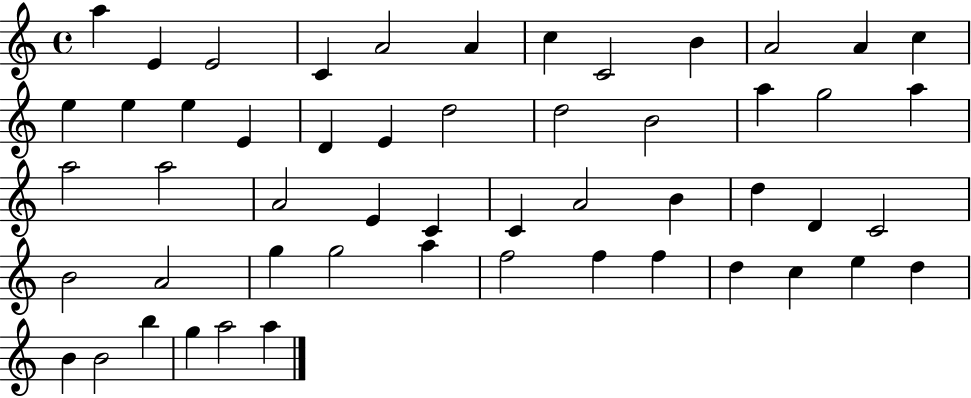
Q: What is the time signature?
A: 4/4